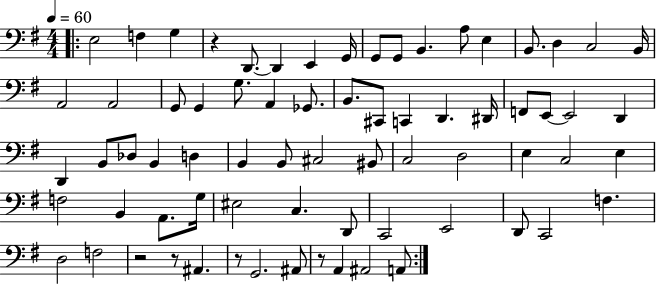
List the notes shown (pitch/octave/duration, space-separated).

E3/h F3/q G3/q R/q D2/e. D2/q E2/q G2/s G2/e G2/e B2/q. A3/e E3/q B2/e. D3/q C3/h B2/s A2/h A2/h G2/e G2/q G3/e. A2/q Gb2/e. B2/e. C#2/e C2/q D2/q. D#2/s F2/e E2/e E2/h D2/q D2/q B2/e Db3/e B2/q D3/q B2/q B2/e C#3/h B#2/e C3/h D3/h E3/q C3/h E3/q F3/h B2/q A2/e. G3/s E#3/h C3/q. D2/e C2/h E2/h D2/e C2/h F3/q. D3/h F3/h R/h R/e A#2/q. R/e G2/h. A#2/e R/e A2/q A#2/h A2/e